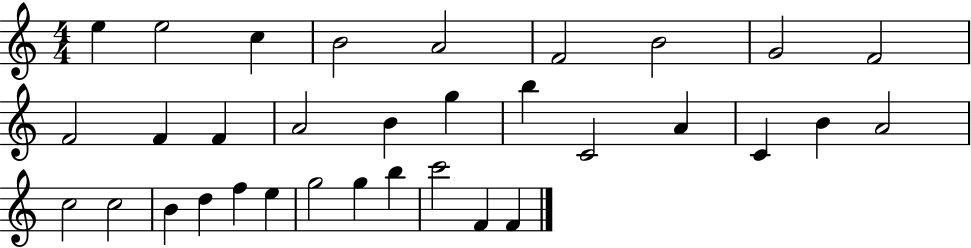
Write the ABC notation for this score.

X:1
T:
M:4/4
L:1/8
K:C
e2 e4 c2 | B4 A4 | F4 B4 | G4 F4 |
F4 F2 F2 | A4 B2 g2 | b2 C4 A2 | C2 B2 A4 |
c4 c4 | B2 d2 f2 e2 | g4 g2 b2 | c'4 F2 F2 |]